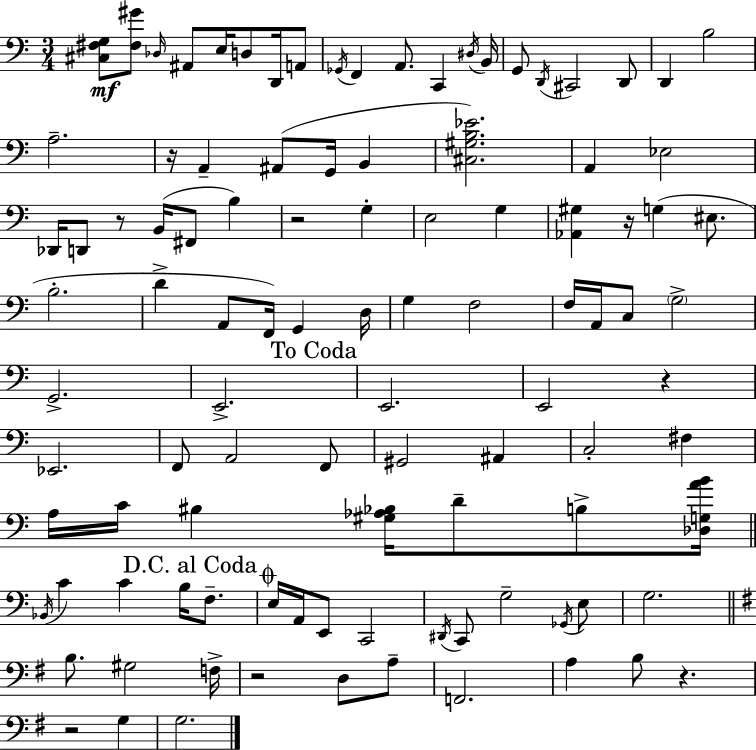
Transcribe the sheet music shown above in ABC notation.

X:1
T:
M:3/4
L:1/8
K:Am clef=bass
!mf![^C,^F,G,] [^F,^G] {_D,/2} ^A,, E,/2 =D, =D,,/2 =A,, | {/_G,,/2} F,,2 A,,3/2 C,,2 {/^D,/2} B,,/2 | G,, {/D,,/2} ^C,,4 D,, | D,,2 B,4 |
!tenuto!A,6 | z/2 !tenuto!A,,2 (^A,, G,,/2 B,,2 | [^C,^G,B,_E]6) | A,,2 _E,4 |
_D,,/2 =D,, z (B,,/2 ^F,, B,2) | z4 .G,2 | E,4 G,2 | [_A,,^G,]2 z/2 (=G,2 ^E,3/2 |
.B,6 | !accent!D2 A,, F,,/2) G,,2 D,/2 | G,2 F,4 | F,/2 A,,/2 C, !accent!G,4 |
!accent!G,,6 | !accent!E,,6 "^To Coda"| E,,6 | E,,4 z2 |
_E,,6 | F,, A,,4 F,, | ^G,,4 ^A,,2 | .C,4 ^F,2 |
A,/2 C/2 ^B,2 [^G,_A,_B,]/2 !tenuto!D !accent!=B, [_D,=G,=A=B]/2 ||
K:C clef=bass
{/_B,,/2} C2 C2 =B,/2 !tenuto!F,3/2 "^D.C. al Coda"| !coda!E,/2 A,,/2 E,, C,,4 | {/^D,,/2} C,, !tenuto!G,4 {/_G,,/2} E, | G,6 ||
K:G clef=bass
B,3/2 ^G,4 !accent!=F,/2 | z4 D, !tenuto!A, | =F,,6 | A,2 B, z3 |
z4 G,2 | G,6 |]